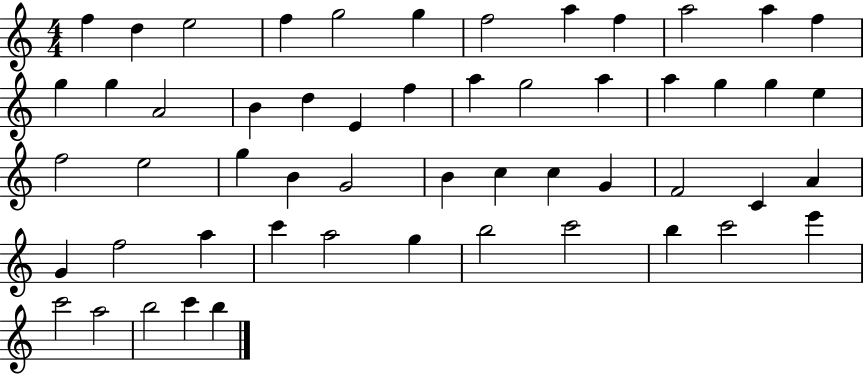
F5/q D5/q E5/h F5/q G5/h G5/q F5/h A5/q F5/q A5/h A5/q F5/q G5/q G5/q A4/h B4/q D5/q E4/q F5/q A5/q G5/h A5/q A5/q G5/q G5/q E5/q F5/h E5/h G5/q B4/q G4/h B4/q C5/q C5/q G4/q F4/h C4/q A4/q G4/q F5/h A5/q C6/q A5/h G5/q B5/h C6/h B5/q C6/h E6/q C6/h A5/h B5/h C6/q B5/q